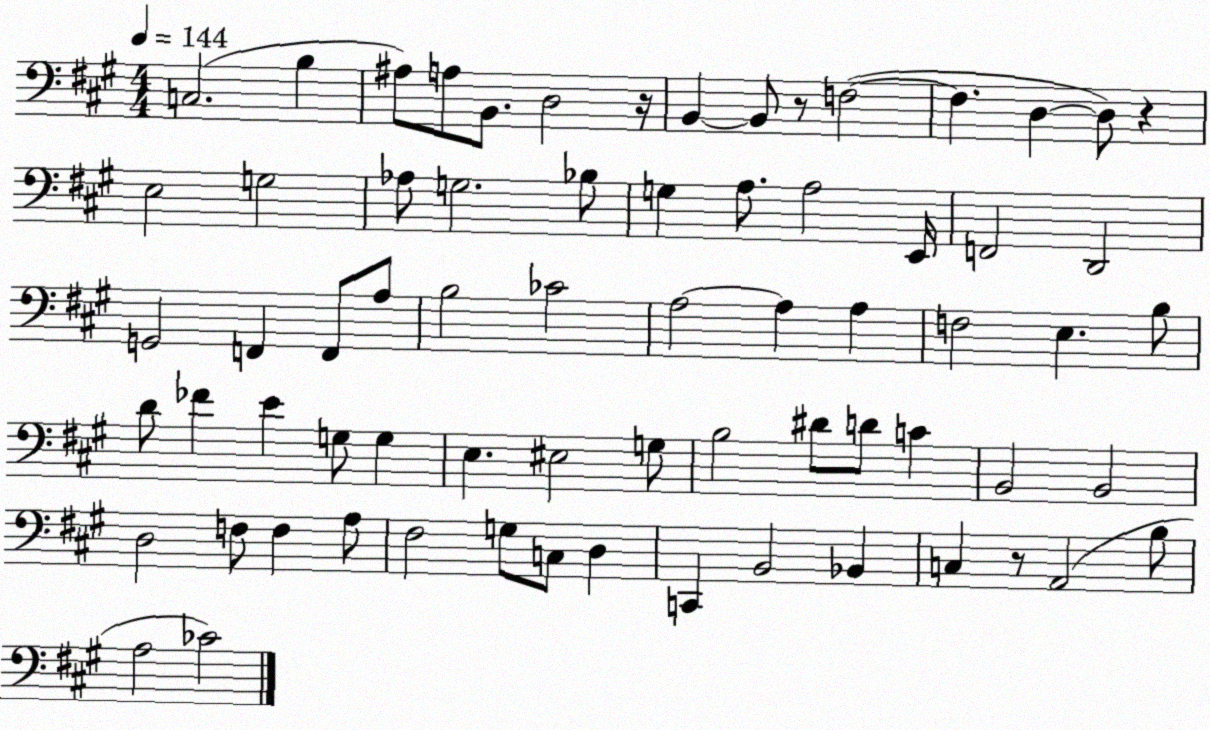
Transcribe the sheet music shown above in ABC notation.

X:1
T:
M:4/4
L:1/8
Q:1/4=144
K:A clef=bass
(=C,6 B,2 | ^A,) =A, B,,3/2 D,4 z/2 | B,,2- B,, z (=F,4- | =F,3 D,2- D,) z2 |
E,4 =G,4 | _A, =G,6 _B, | =G,2 A,3/2 A,4 E,,/2 | =F,,4 D,,4 |
=G,,4 =F,,2 =F,, A, | B,4 _C4 | A,4- A,2 A,2 | =F,4 E,3 B, |
D _F2 E2 =G, =G,2 | E,3 ^E,4 =G, | B,4 ^D =D =C2 | B,,4 B,,4 |
D,4 =F, =F,2 A, | F,4 =G, =C, D,2 | =C,,2 B,,4 _B,,2 | =C,2 z (A,,4 B, |
A,4 _C4) |]